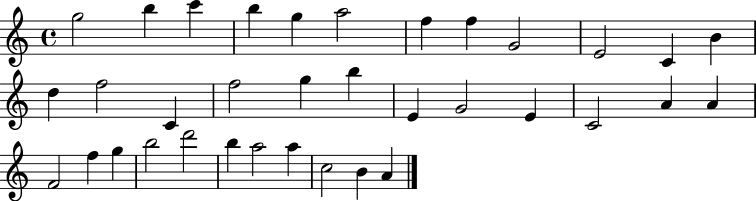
G5/h B5/q C6/q B5/q G5/q A5/h F5/q F5/q G4/h E4/h C4/q B4/q D5/q F5/h C4/q F5/h G5/q B5/q E4/q G4/h E4/q C4/h A4/q A4/q F4/h F5/q G5/q B5/h D6/h B5/q A5/h A5/q C5/h B4/q A4/q